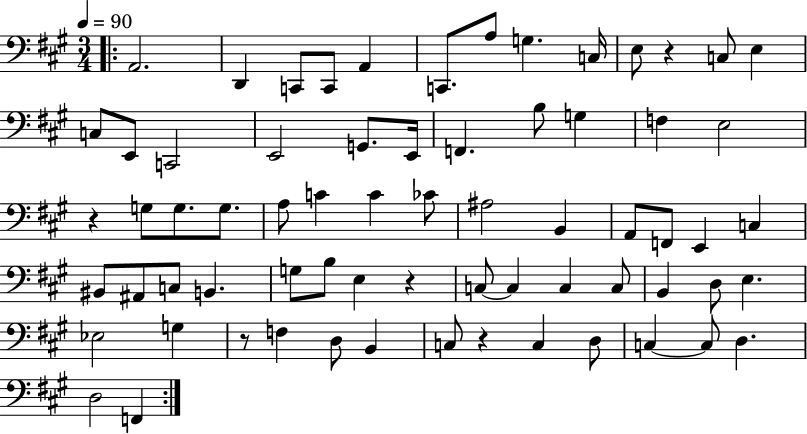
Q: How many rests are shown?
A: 5